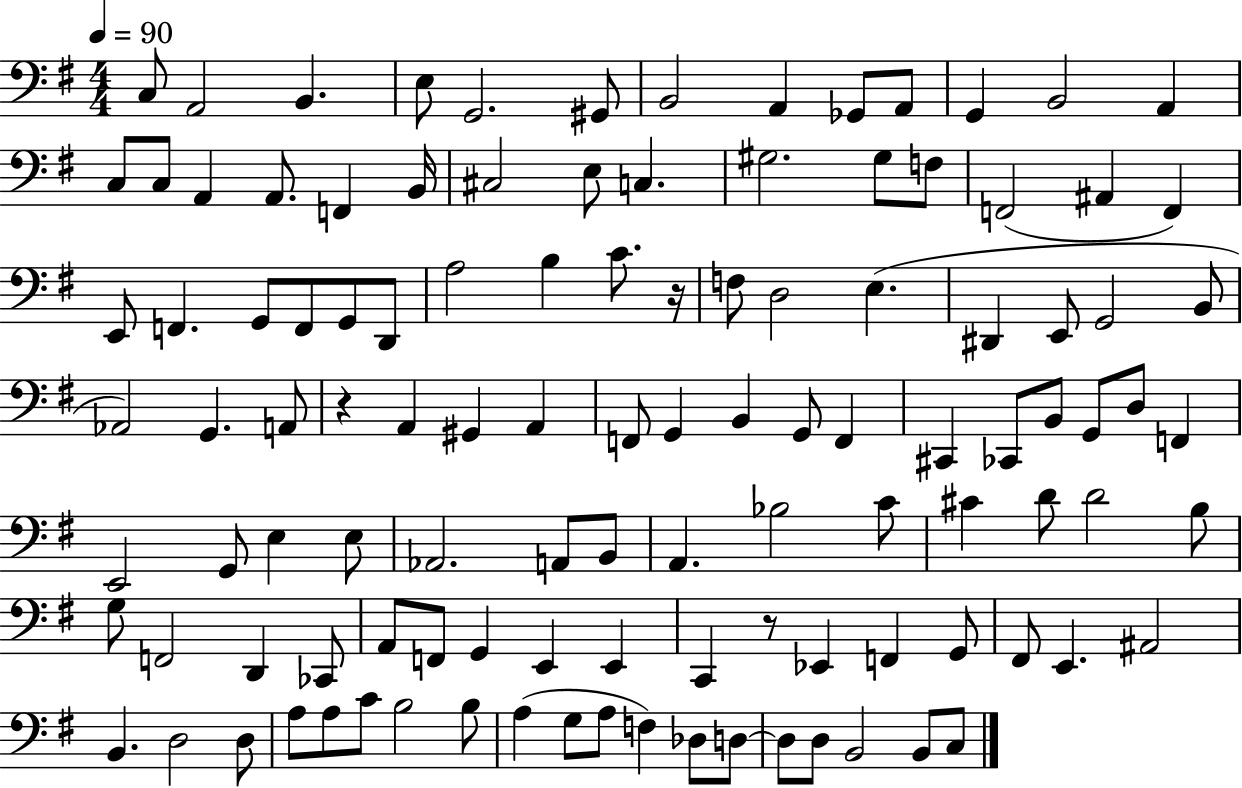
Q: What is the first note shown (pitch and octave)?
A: C3